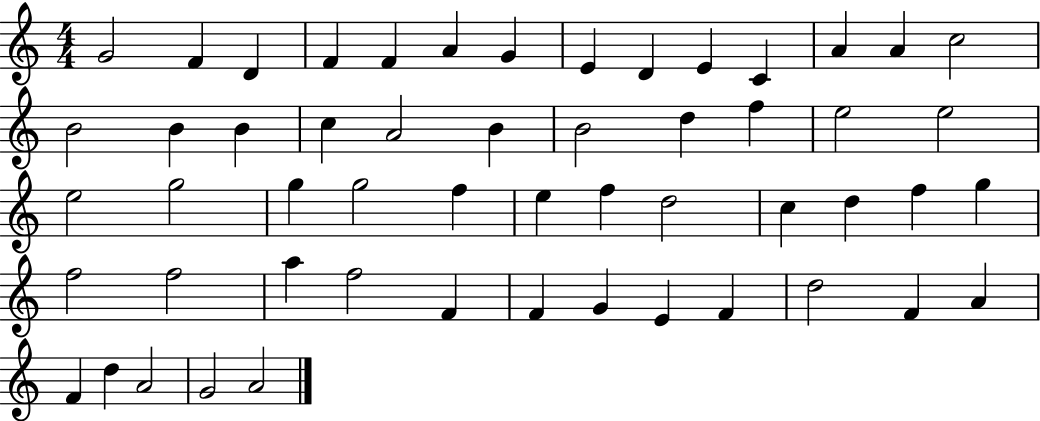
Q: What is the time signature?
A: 4/4